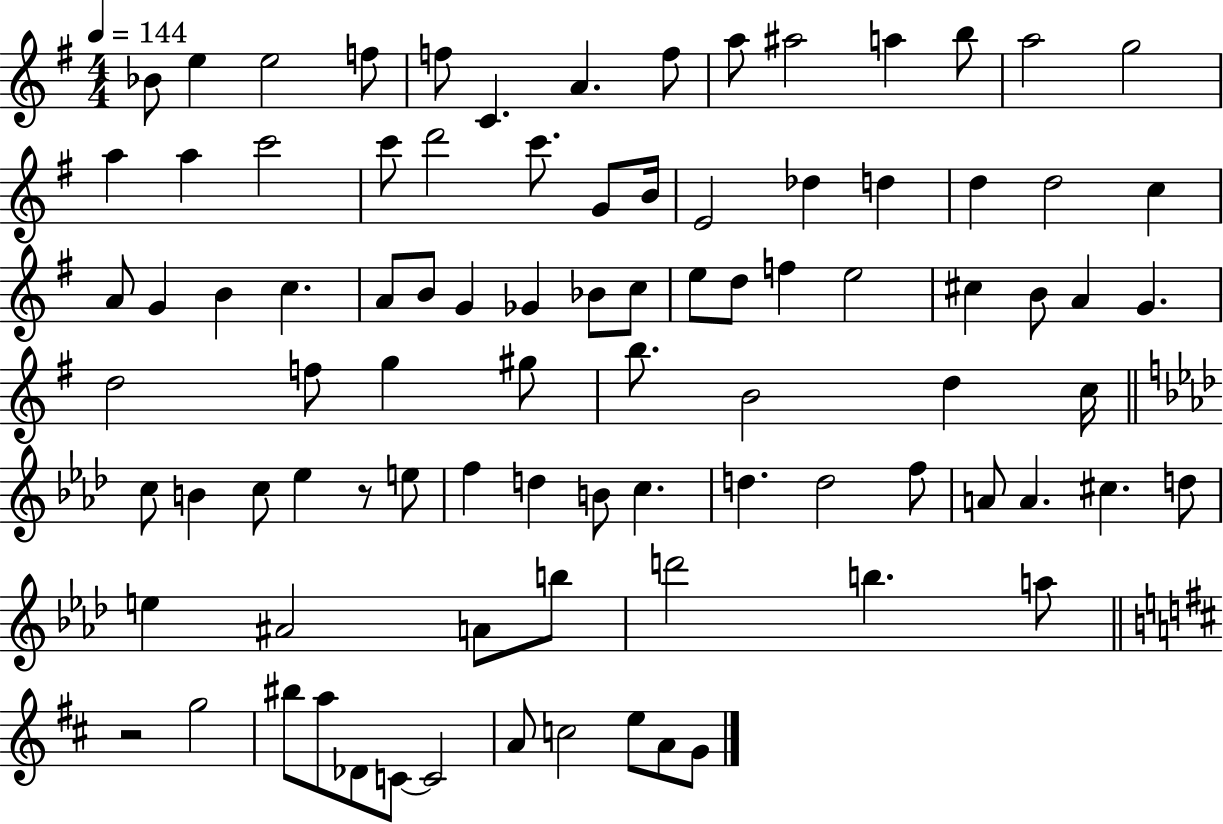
Bb4/e E5/q E5/h F5/e F5/e C4/q. A4/q. F5/e A5/e A#5/h A5/q B5/e A5/h G5/h A5/q A5/q C6/h C6/e D6/h C6/e. G4/e B4/s E4/h Db5/q D5/q D5/q D5/h C5/q A4/e G4/q B4/q C5/q. A4/e B4/e G4/q Gb4/q Bb4/e C5/e E5/e D5/e F5/q E5/h C#5/q B4/e A4/q G4/q. D5/h F5/e G5/q G#5/e B5/e. B4/h D5/q C5/s C5/e B4/q C5/e Eb5/q R/e E5/e F5/q D5/q B4/e C5/q. D5/q. D5/h F5/e A4/e A4/q. C#5/q. D5/e E5/q A#4/h A4/e B5/e D6/h B5/q. A5/e R/h G5/h B#5/e A5/e Db4/e C4/e C4/h A4/e C5/h E5/e A4/e G4/e